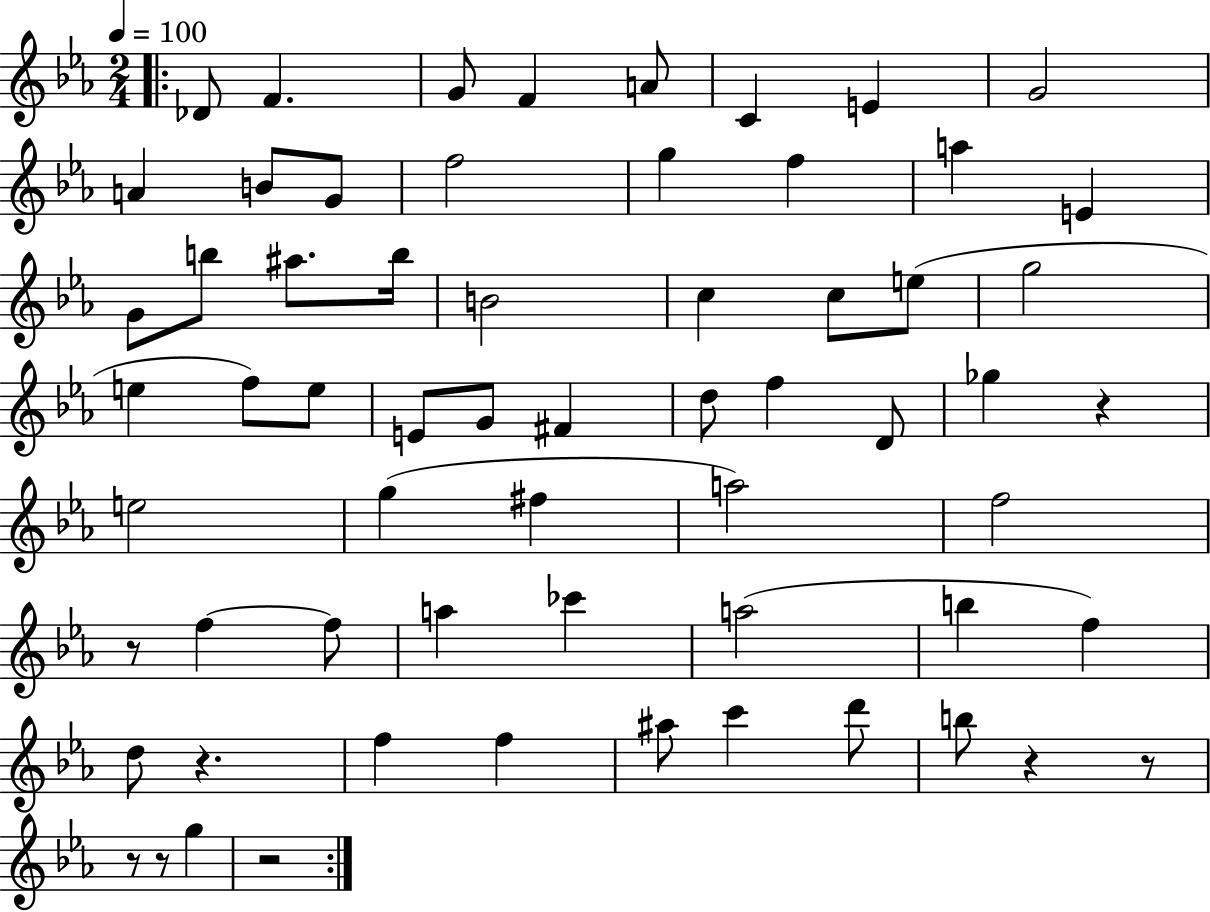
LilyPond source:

{
  \clef treble
  \numericTimeSignature
  \time 2/4
  \key ees \major
  \tempo 4 = 100
  \repeat volta 2 { \bar ".|:" des'8 f'4. | g'8 f'4 a'8 | c'4 e'4 | g'2 | \break a'4 b'8 g'8 | f''2 | g''4 f''4 | a''4 e'4 | \break g'8 b''8 ais''8. b''16 | b'2 | c''4 c''8 e''8( | g''2 | \break e''4 f''8) e''8 | e'8 g'8 fis'4 | d''8 f''4 d'8 | ges''4 r4 | \break e''2 | g''4( fis''4 | a''2) | f''2 | \break r8 f''4~ f''8 | a''4 ces'''4 | a''2( | b''4 f''4) | \break d''8 r4. | f''4 f''4 | ais''8 c'''4 d'''8 | b''8 r4 r8 | \break r8 r8 g''4 | r2 | }
}